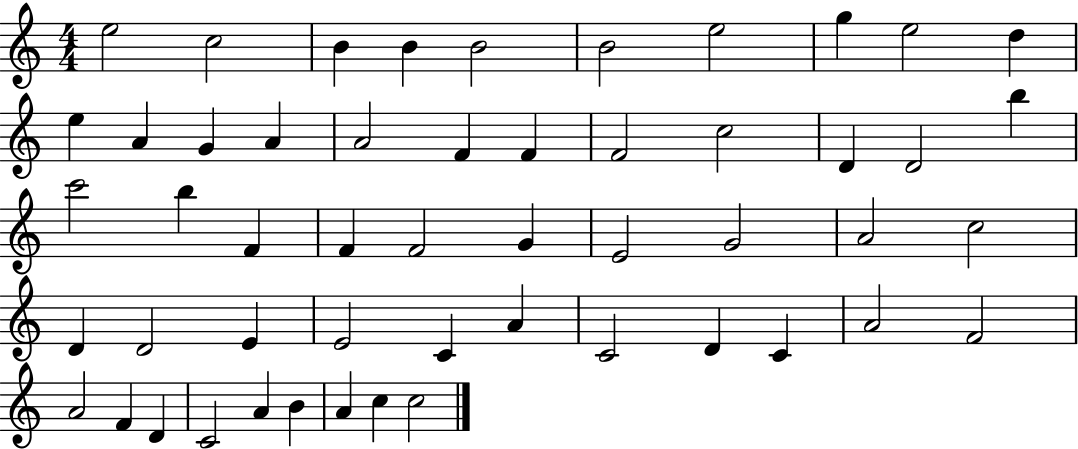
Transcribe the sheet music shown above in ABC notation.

X:1
T:
M:4/4
L:1/8
K:C
e4 c4 | B2 B2 B4 | B4 e4 | g2 e4 d2 |
e2 A2 G2 A2 | A4 F2 F2 | F4 c4 | D2 D4 b2 |
c'4 b2 F2 | F2 F4 G2 | E4 G4 | A4 c4 |
D2 D4 E2 | E4 C2 A2 | C4 D2 C2 | A4 F4 |
A4 F2 D2 | C4 A2 B2 | A2 c2 c4 |]